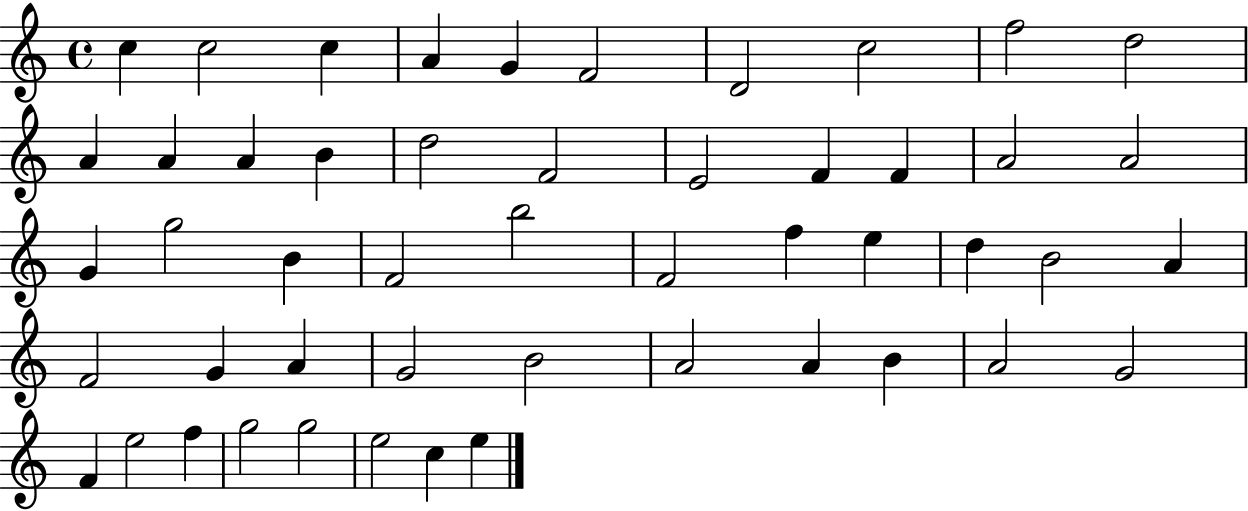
X:1
T:
M:C
L:1/8
K:C
c2 c4 c2 | A2 G2 F4 | D4 c4 | f4 d4 |
A2 A2 A2 B2 | d4 F4 | E4 F2 F2 | A4 A4 |
G2 g4 B2 | F4 b4 | F4 f2 e2 | d2 B4 A2 |
F4 G2 A2 | G4 B4 | A4 A2 B2 | A4 G4 |
F2 e4 f2 | g4 g4 | e4 c2 e2 |]